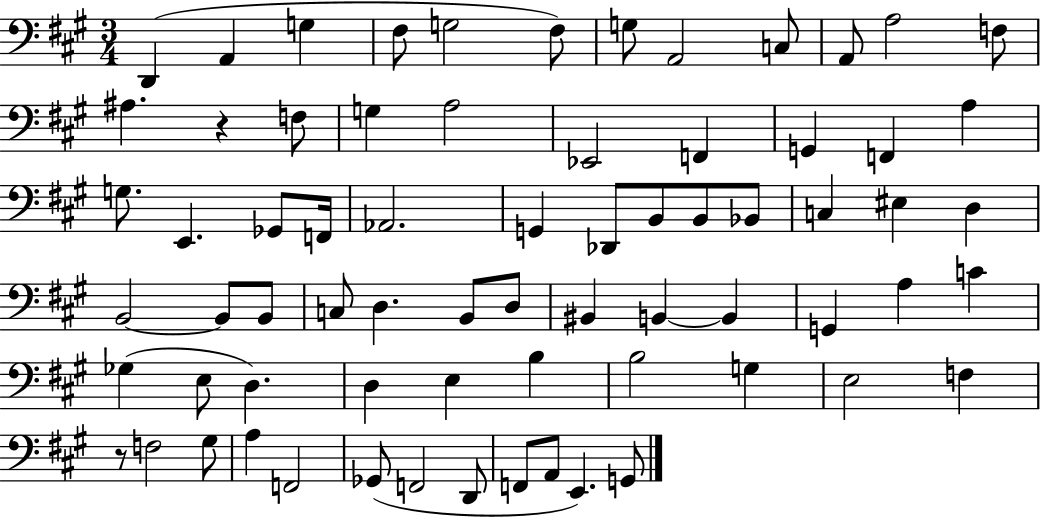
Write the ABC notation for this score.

X:1
T:
M:3/4
L:1/8
K:A clef=bass
(D,,2 A,,2 =G,2 | F, =G,4 F,) | =G, A,,4 =C, | A,, A,4 =F, |
^A,3 z2 =F, | =G,2 A,4 | _E,,4 =F,,2 | =G,,2 =F,,2 A,2 |
=G,3/2 E,,3 _G,, =F,,/2 | _A,,6 | =G,,2 _D,, B,, B,, _B,, | =C,2 ^E,2 D,2 |
B,,4- B,, B,, | =C, D,3 B,, D, | ^B,,2 =B,,2- =B,,2 | =G,,2 A,2 =C2 |
(_G,2 E, D,3) | D,2 E,2 B,2 | B,4 =G,2 | E,4 =F,2 |
z =F,4 G, | A,2 =F,,4 | (_G,, =F,,4 D,, | =F,, A,, E,,3) =G,, |]